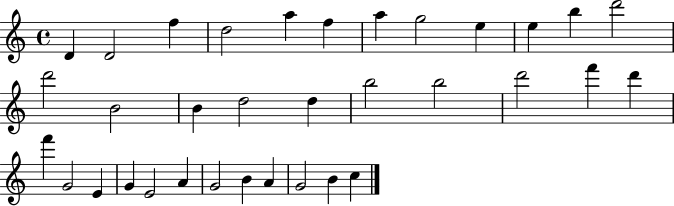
D4/q D4/h F5/q D5/h A5/q F5/q A5/q G5/h E5/q E5/q B5/q D6/h D6/h B4/h B4/q D5/h D5/q B5/h B5/h D6/h F6/q D6/q F6/q G4/h E4/q G4/q E4/h A4/q G4/h B4/q A4/q G4/h B4/q C5/q